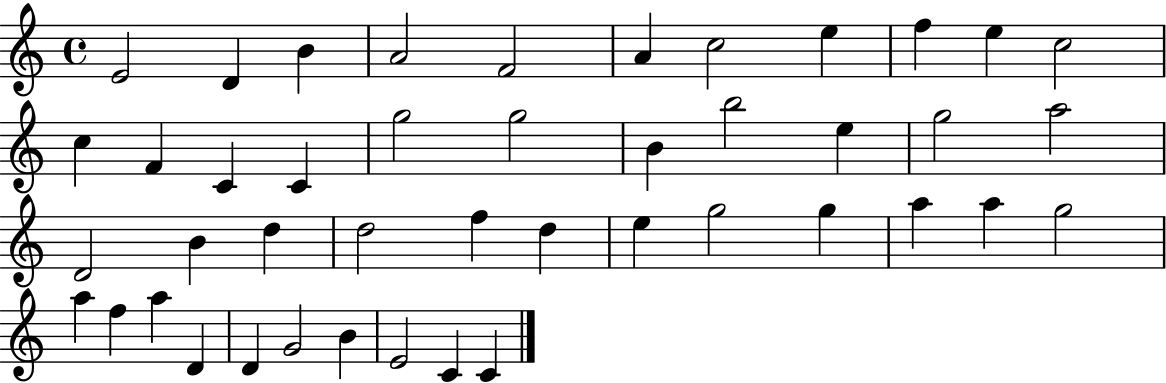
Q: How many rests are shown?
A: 0